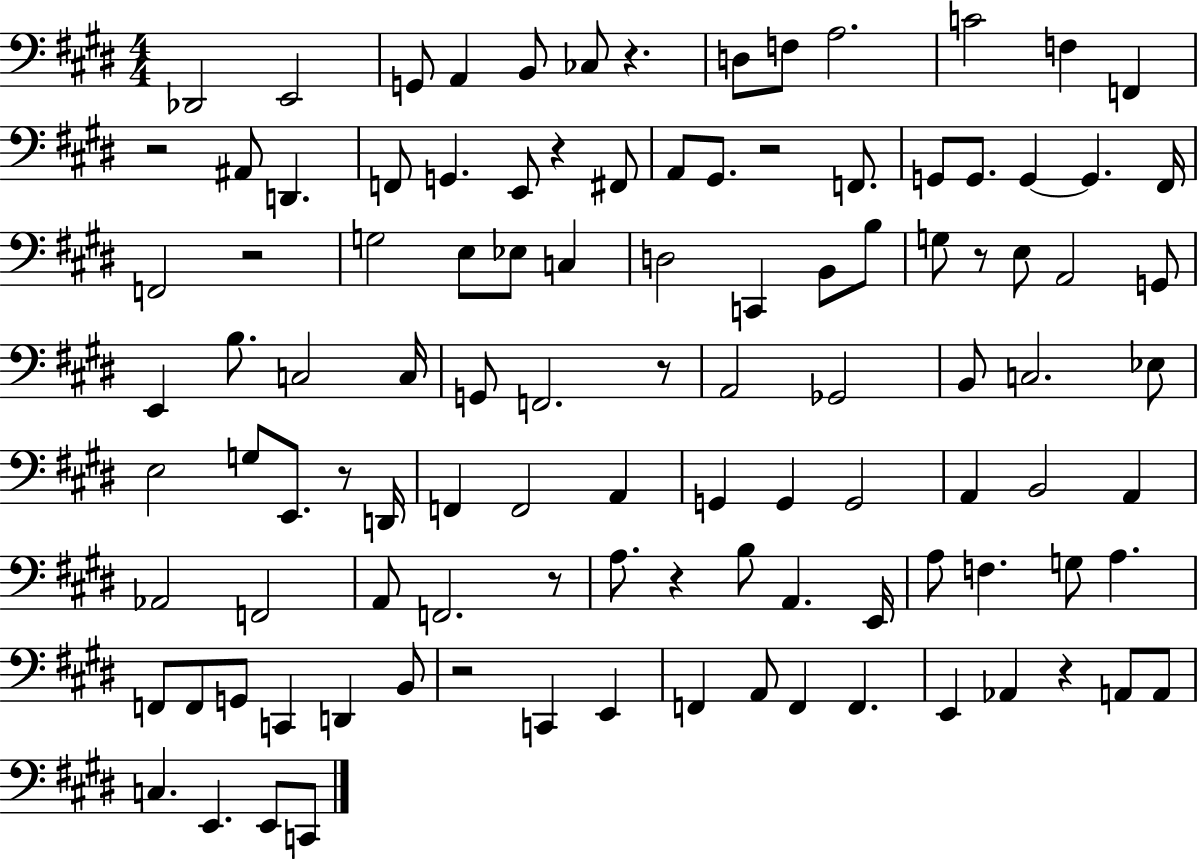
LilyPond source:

{
  \clef bass
  \numericTimeSignature
  \time 4/4
  \key e \major
  des,2 e,2 | g,8 a,4 b,8 ces8 r4. | d8 f8 a2. | c'2 f4 f,4 | \break r2 ais,8 d,4. | f,8 g,4. e,8 r4 fis,8 | a,8 gis,8. r2 f,8. | g,8 g,8. g,4~ g,4. fis,16 | \break f,2 r2 | g2 e8 ees8 c4 | d2 c,4 b,8 b8 | g8 r8 e8 a,2 g,8 | \break e,4 b8. c2 c16 | g,8 f,2. r8 | a,2 ges,2 | b,8 c2. ees8 | \break e2 g8 e,8. r8 d,16 | f,4 f,2 a,4 | g,4 g,4 g,2 | a,4 b,2 a,4 | \break aes,2 f,2 | a,8 f,2. r8 | a8. r4 b8 a,4. e,16 | a8 f4. g8 a4. | \break f,8 f,8 g,8 c,4 d,4 b,8 | r2 c,4 e,4 | f,4 a,8 f,4 f,4. | e,4 aes,4 r4 a,8 a,8 | \break c4. e,4. e,8 c,8 | \bar "|."
}